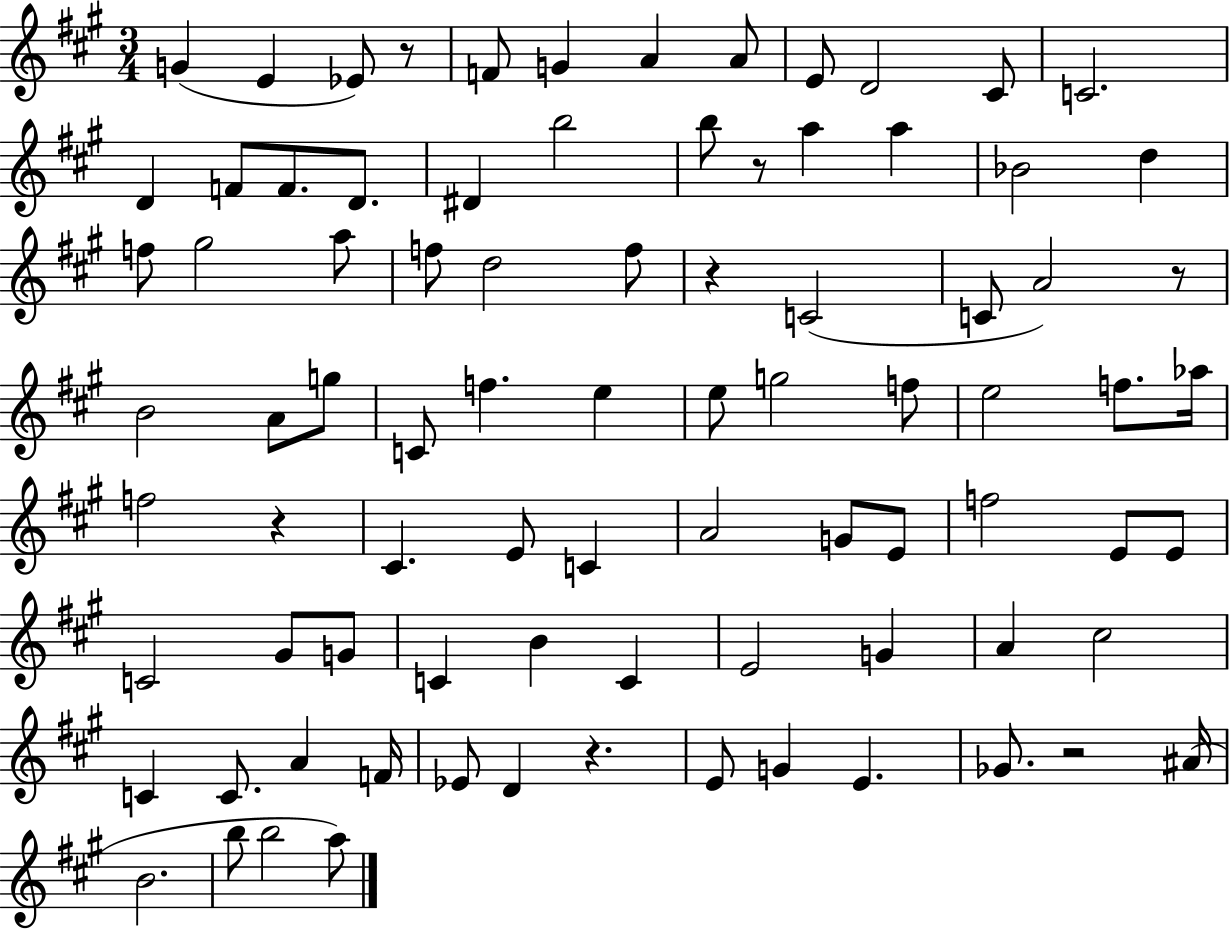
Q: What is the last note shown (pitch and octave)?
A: A5